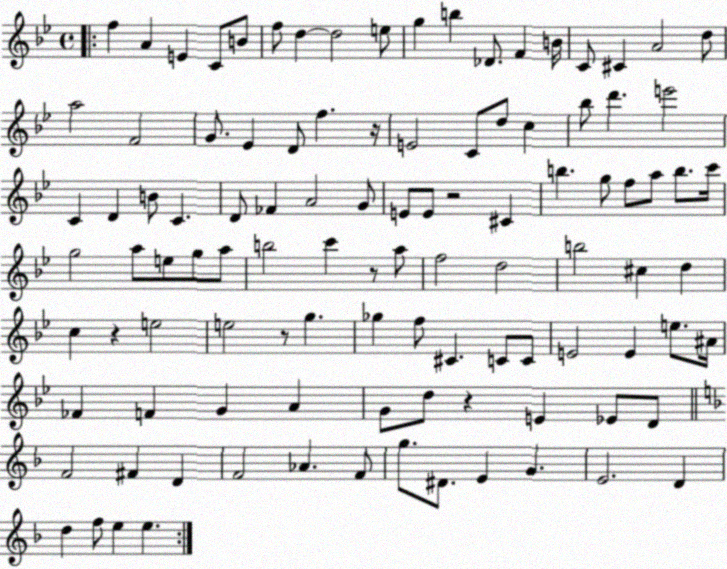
X:1
T:
M:C
L:1/8
K:Bb
|: f2 A2 =E2 C =B | f d2- d4 =e | g2 =b2 _D3/2 F2 =B/2 | C ^C2 A4 d |
a4 F4 | G3/2 E2 D f3 z/2 | =E4 C d c2 | b d'3 =e'4 |
C2 D2 =B C3 | D _F2 A4 G | =E =E z4 ^C2 | =b3 g f a =b3/2 c'/2 |
g4 a =e g a | =b4 c'2 z a | f4 d4 | =b4 ^c2 d2 |
c2 z2 =e4 | =e4 z g3 | _g2 f ^C3 =C =C | =E4 =E2 =e3/2 ^A/2 |
_F2 =F2 G2 A2 | G d z2 =E2 _E D ||
K:F
F4 ^F2 D2 | F4 _A3 F | g3/2 ^D3/2 E2 G3 | E6 D2 |
d2 f e2 e3 :|